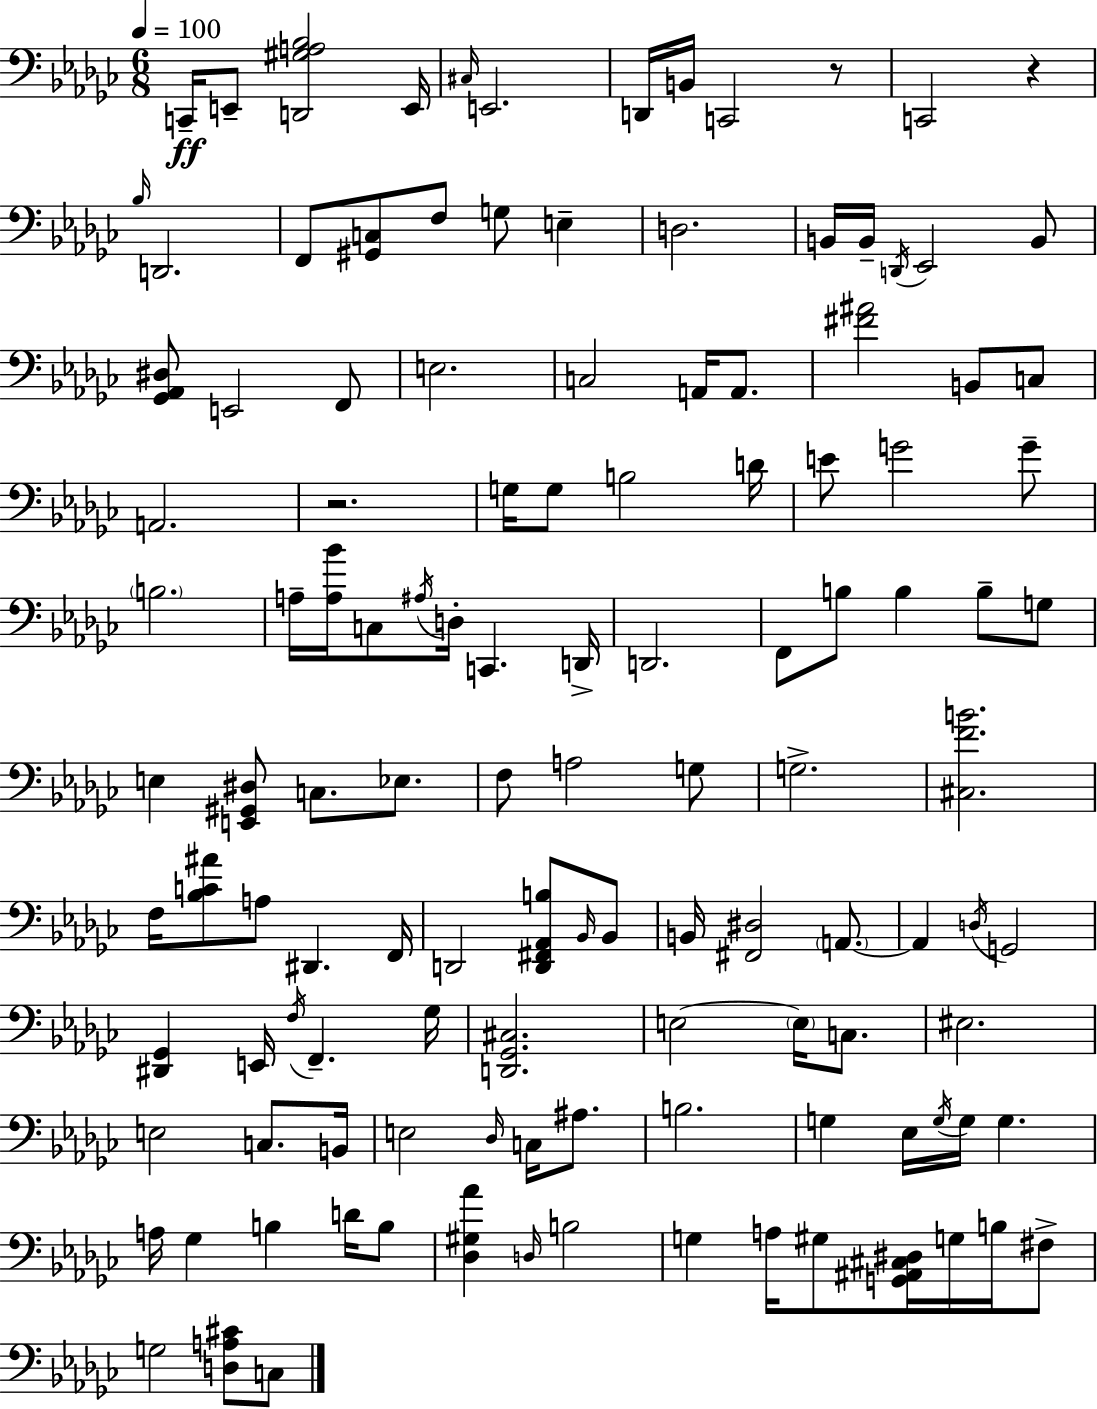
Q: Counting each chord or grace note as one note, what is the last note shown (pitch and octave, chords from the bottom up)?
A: C3